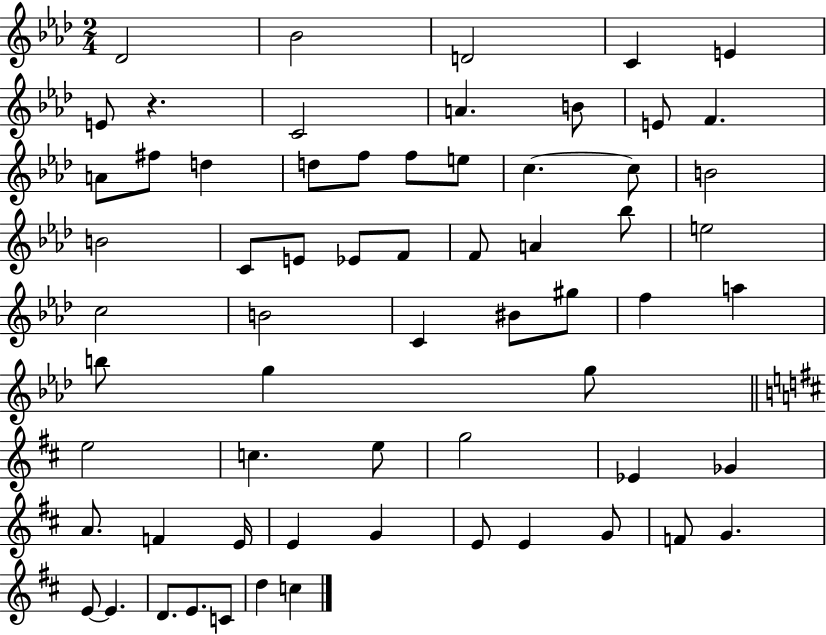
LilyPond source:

{
  \clef treble
  \numericTimeSignature
  \time 2/4
  \key aes \major
  des'2 | bes'2 | d'2 | c'4 e'4 | \break e'8 r4. | c'2 | a'4. b'8 | e'8 f'4. | \break a'8 fis''8 d''4 | d''8 f''8 f''8 e''8 | c''4.~ c''8 | b'2 | \break b'2 | c'8 e'8 ees'8 f'8 | f'8 a'4 bes''8 | e''2 | \break c''2 | b'2 | c'4 bis'8 gis''8 | f''4 a''4 | \break b''8 g''4 g''8 | \bar "||" \break \key b \minor e''2 | c''4. e''8 | g''2 | ees'4 ges'4 | \break a'8. f'4 e'16 | e'4 g'4 | e'8 e'4 g'8 | f'8 g'4. | \break e'8~ e'4. | d'8. e'8. c'8 | d''4 c''4 | \bar "|."
}